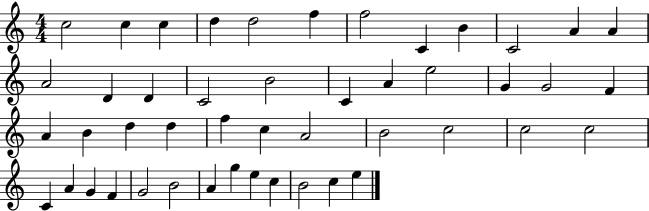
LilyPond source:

{
  \clef treble
  \numericTimeSignature
  \time 4/4
  \key c \major
  c''2 c''4 c''4 | d''4 d''2 f''4 | f''2 c'4 b'4 | c'2 a'4 a'4 | \break a'2 d'4 d'4 | c'2 b'2 | c'4 a'4 e''2 | g'4 g'2 f'4 | \break a'4 b'4 d''4 d''4 | f''4 c''4 a'2 | b'2 c''2 | c''2 c''2 | \break c'4 a'4 g'4 f'4 | g'2 b'2 | a'4 g''4 e''4 c''4 | b'2 c''4 e''4 | \break \bar "|."
}